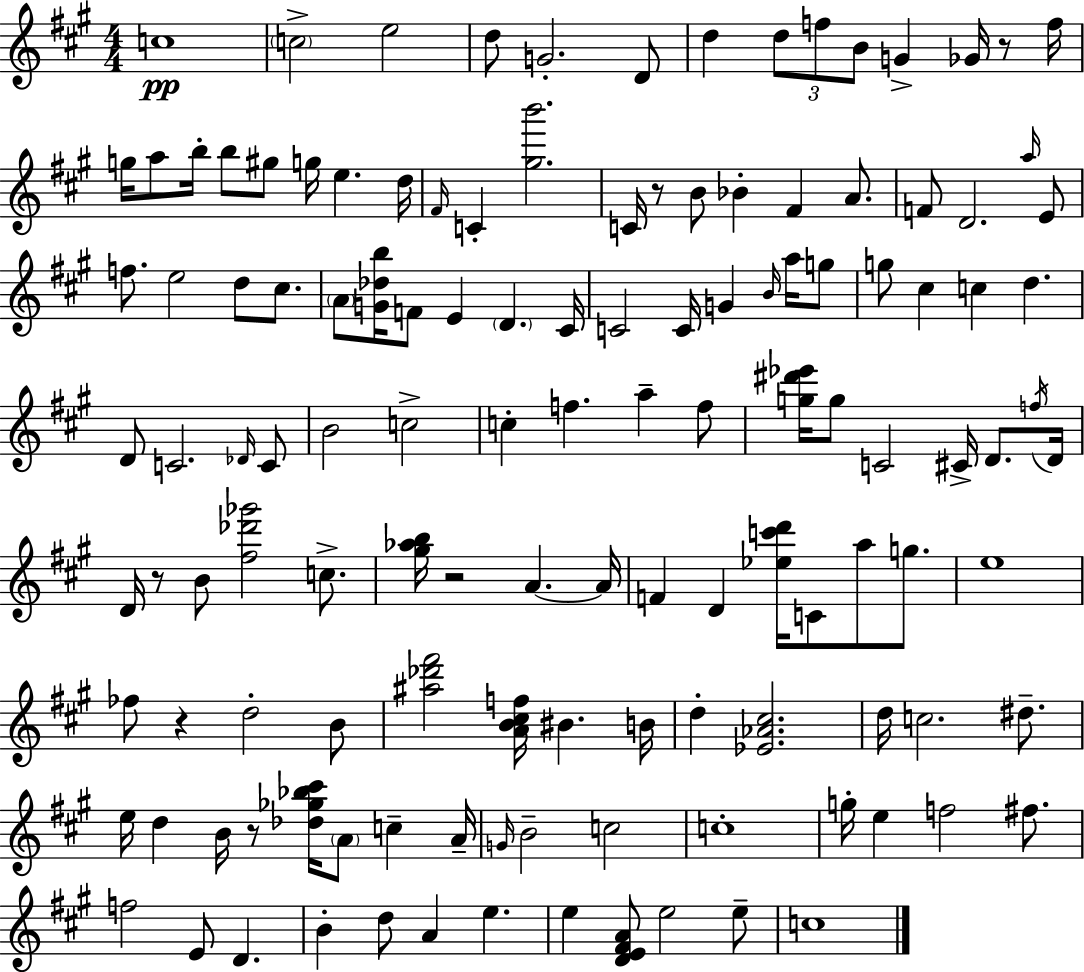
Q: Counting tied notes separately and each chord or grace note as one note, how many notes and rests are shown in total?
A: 129